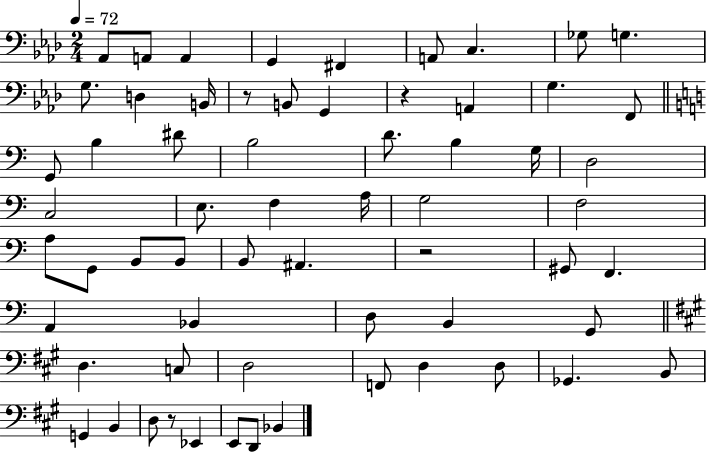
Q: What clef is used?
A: bass